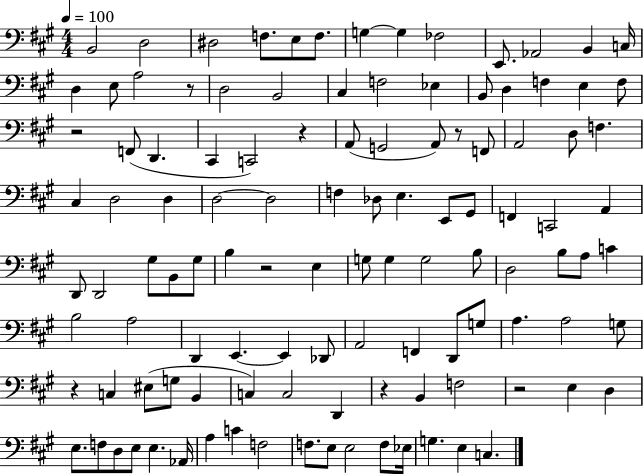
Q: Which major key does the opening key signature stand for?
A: A major